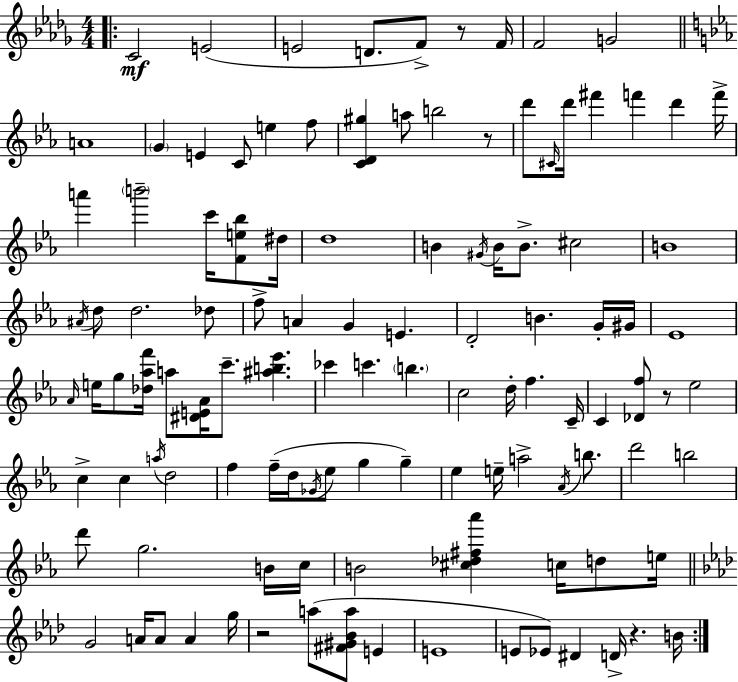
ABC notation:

X:1
T:
M:4/4
L:1/8
K:Bbm
|: !mf!C4 (=E4 | =E4 =D3/2 !accent!F) z F/2 | F4 =G4 ||
K:Eb
=A8 | G2 =E2 C =e2 f | [CD^g]2 =a =b4 z | d' {^C/2} d'/2 ^f'2 =f'2 d'2 !accent!=f'/2 |
=a'2 !tenuto!=b'4 c'/2 [F=e_b] ^d/2 | d8 | =B2 {/^G/2} =B/2 !accent!=B3/2 ^c4 | =B8 |
{/^A/2} d d6 _d | !accent!f =A2 G2 =E3 | .D4 =B3 .G/2 ^G/2 | E8 |
{A/2} =e/2 g [_daf']/2 =a [^D=E_A]/2 !tenuto!c'3/2 [^a=b_e']3 | _c'2 =c'3 =b3 | c4 .d/2 f3 !tenuto!C/2 | C2 [_Df] z e4 |
!accent!c2 c2 {/=a/2} d4 | f2 (!tenuto!f/2 d/2 {/_G/2} e =g2 !tenuto!=g2) | e2 !tenuto!=e/2 !accent!=a4 {/_A/2} =b3/2 | d'4 =b4 |
d' g6 =B/2 c/2 | =B4 [^c_d^fa']2 =c/2 =d =e/2 ||
K:Ab
G4 =A/2 =A =A2 g/2 | z4 (=a [^F^GB=a] =E2 | =E8 | =E _E) ^D2 !accent!=D/2 z3 =B/2 :|